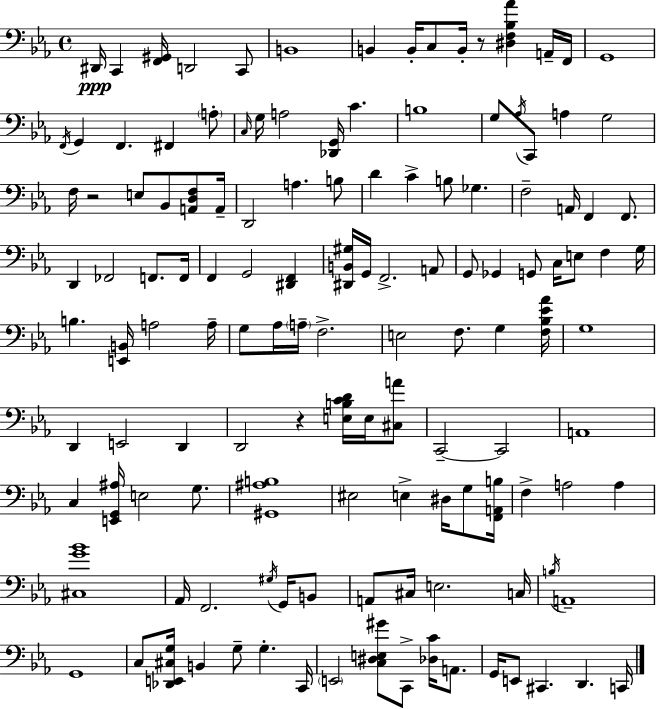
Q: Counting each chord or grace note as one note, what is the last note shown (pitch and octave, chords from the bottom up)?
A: C2